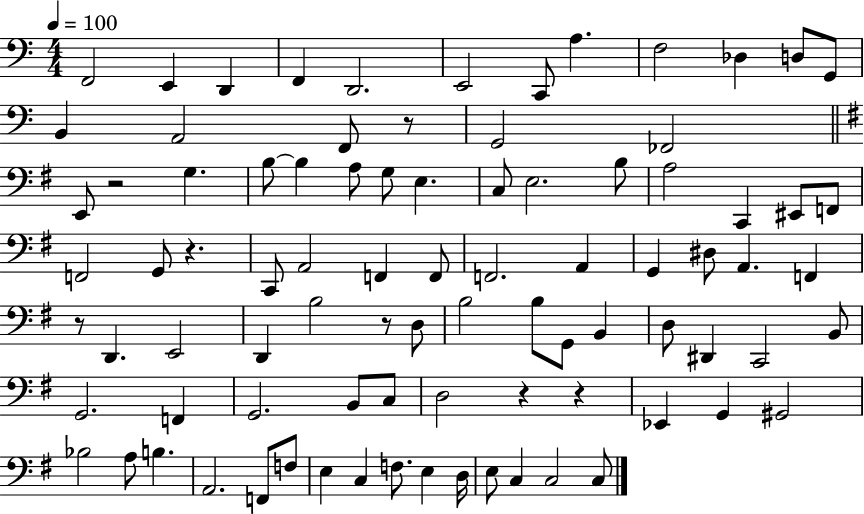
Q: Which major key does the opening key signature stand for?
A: C major